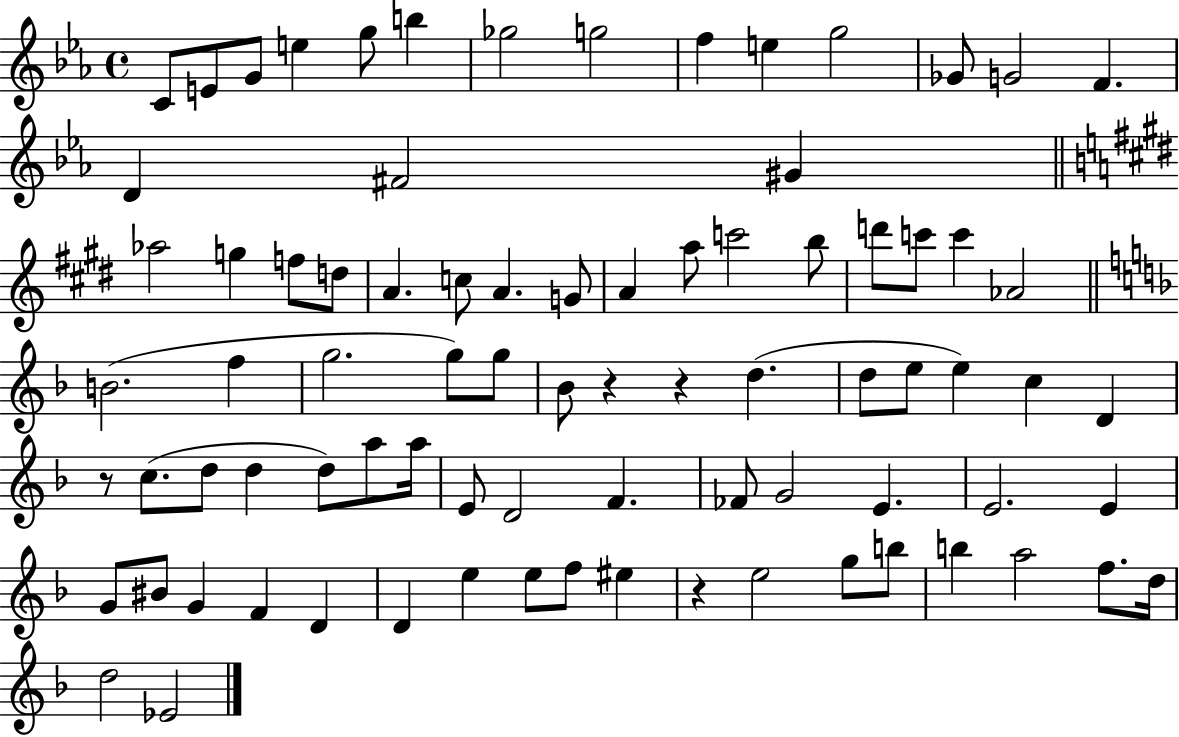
{
  \clef treble
  \time 4/4
  \defaultTimeSignature
  \key ees \major
  c'8 e'8 g'8 e''4 g''8 b''4 | ges''2 g''2 | f''4 e''4 g''2 | ges'8 g'2 f'4. | \break d'4 fis'2 gis'4 | \bar "||" \break \key e \major aes''2 g''4 f''8 d''8 | a'4. c''8 a'4. g'8 | a'4 a''8 c'''2 b''8 | d'''8 c'''8 c'''4 aes'2 | \break \bar "||" \break \key d \minor b'2.( f''4 | g''2. g''8) g''8 | bes'8 r4 r4 d''4.( | d''8 e''8 e''4) c''4 d'4 | \break r8 c''8.( d''8 d''4 d''8) a''8 a''16 | e'8 d'2 f'4. | fes'8 g'2 e'4. | e'2. e'4 | \break g'8 bis'8 g'4 f'4 d'4 | d'4 e''4 e''8 f''8 eis''4 | r4 e''2 g''8 b''8 | b''4 a''2 f''8. d''16 | \break d''2 ees'2 | \bar "|."
}